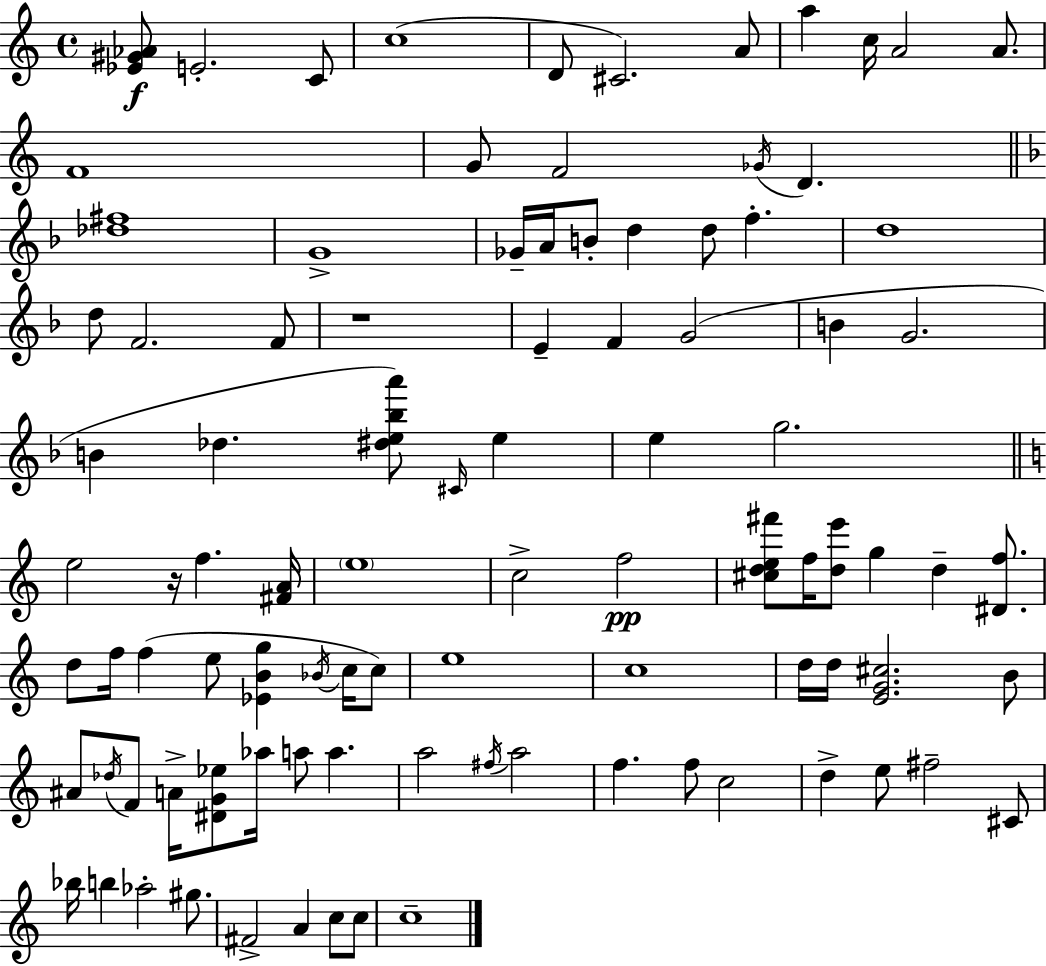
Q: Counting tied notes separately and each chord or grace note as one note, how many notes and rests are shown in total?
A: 95